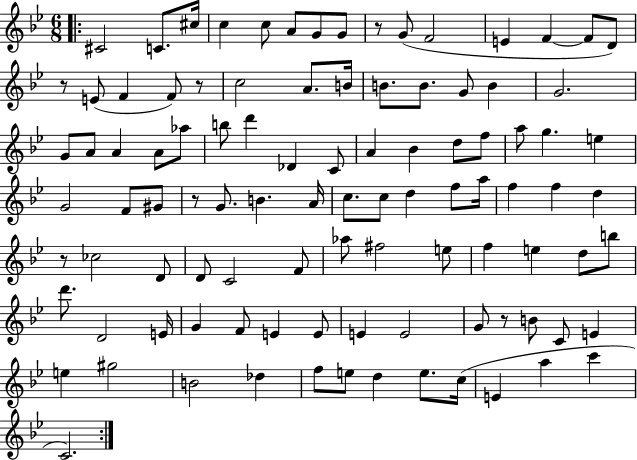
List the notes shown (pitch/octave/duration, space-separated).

C#4/h C4/e. C#5/s C5/q C5/e A4/e G4/e G4/e R/e G4/e F4/h E4/q F4/q F4/e D4/e R/e E4/e F4/q F4/e R/e C5/h A4/e. B4/s B4/e. B4/e. G4/e B4/q G4/h. G4/e A4/e A4/q A4/e Ab5/e B5/e D6/q Db4/q C4/e A4/q Bb4/q D5/e F5/e A5/e G5/q. E5/q G4/h F4/e G#4/e R/e G4/e. B4/q. A4/s C5/e. C5/e D5/q F5/e A5/s F5/q F5/q D5/q R/e Cb5/h D4/e D4/e C4/h F4/e Ab5/e F#5/h E5/e F5/q E5/q D5/e B5/e D6/e. D4/h E4/s G4/q F4/e E4/q E4/e E4/q E4/h G4/e R/e B4/e C4/e E4/q E5/q G#5/h B4/h Db5/q F5/e E5/e D5/q E5/e. C5/s E4/q A5/q C6/q C4/h.